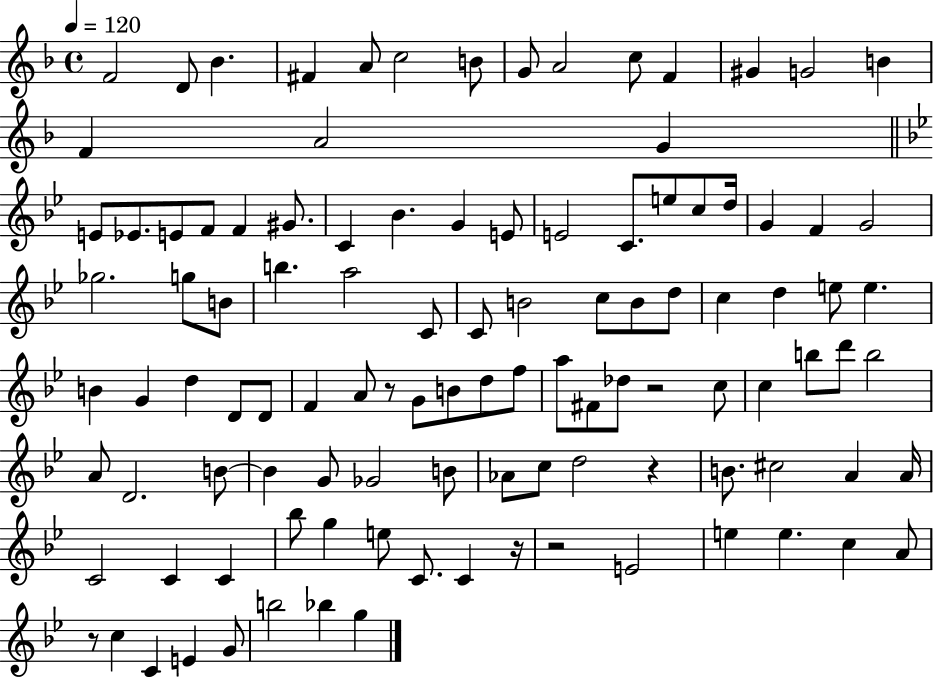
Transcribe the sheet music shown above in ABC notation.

X:1
T:
M:C
L:1/8
Q:1/4=120
K:F
F4 D B3 | ^F2 A c4 =B | G A4 c F2 | ^G2 =G4 =B2 |
F2 A4 G2 ||
K:Gm
=E _E3/2 =E F F2 ^G3/2 | C2 B3 G2 =E | =E4 C3/2 =e c d/2 | G2 F2 G4 |
_g6 =g =B | =b3 a4 C | C =B4 c =B d | c2 d2 =e =e3 |
=B2 G2 d2 D D | F2 A z G =B d f | a ^F _d z4 c | c2 =b d' =b4 |
A D6 =B- | =B2 G _G4 =B | _A c d4 z2 | =B3/2 ^c4 A2 A/2 |
C4 C2 C2 | b g2 =e C3/2 C2 z/2 | z4 =E4 | =e2 =e3 c2 A |
z c2 C2 =E2 G | =b4 _b2 g2 |]